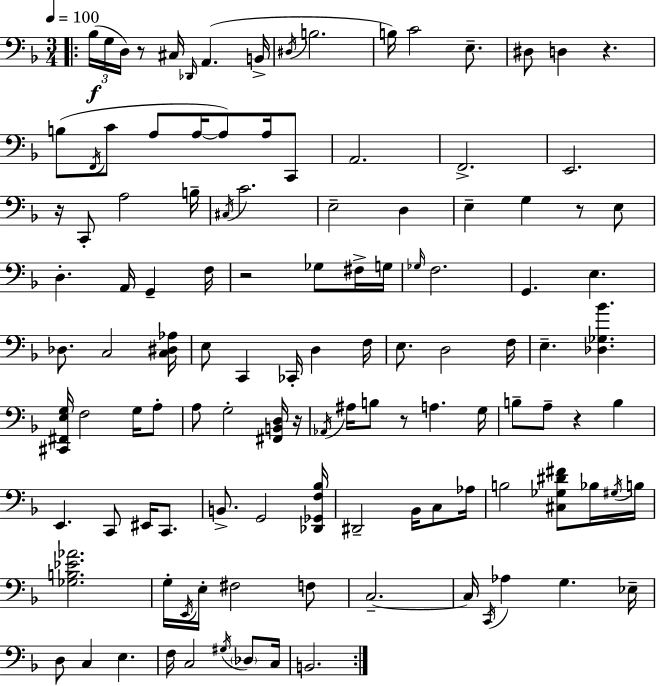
3(Bb3/s G3/s D3/s) R/e C#3/s {Db2/s} A2/q. B2/s {D#3/s} B3/h. B3/s C4/h E3/e. D#3/e D3/q R/q. B3/e {F2/s} C4/e A3/e A3/s A3/e A3/s C2/e A2/h. F2/h. E2/h. R/s C2/e A3/h B3/s {C#3/s} C4/h. E3/h D3/q E3/q G3/q R/e E3/e D3/q. A2/s G2/q F3/s R/h Gb3/e F#3/s G3/s {Gb3/s} F3/h. G2/q. E3/q. Db3/e. C3/h [C3,D#3,Ab3]/s E3/e C2/q Cb2/s D3/q F3/s E3/e. D3/h F3/s E3/q. [Db3,Gb3,Bb4]/q. [C#2,F#2,E3,G3]/s F3/h G3/s A3/e A3/e G3/h [F#2,B2,D3]/s R/s {Ab2/s} A#3/s B3/e R/e A3/q. G3/s B3/e A3/e R/q B3/q E2/q. C2/e E#2/s C2/e. B2/e. G2/h [Db2,Gb2,F3,Bb3]/s D#2/h Bb2/s C3/e Ab3/s B3/h [C#3,Gb3,D#4,F#4]/e Bb3/s {G#3/s} B3/s [Gb3,B3,Eb4,Ab4]/h. G3/s {E2/s} E3/s F#3/h F3/e C3/h. C3/s {C2/s} Ab3/q G3/q. Eb3/s D3/e C3/q E3/q. F3/s C3/h {G#3/s} Db3/e C3/s B2/h.